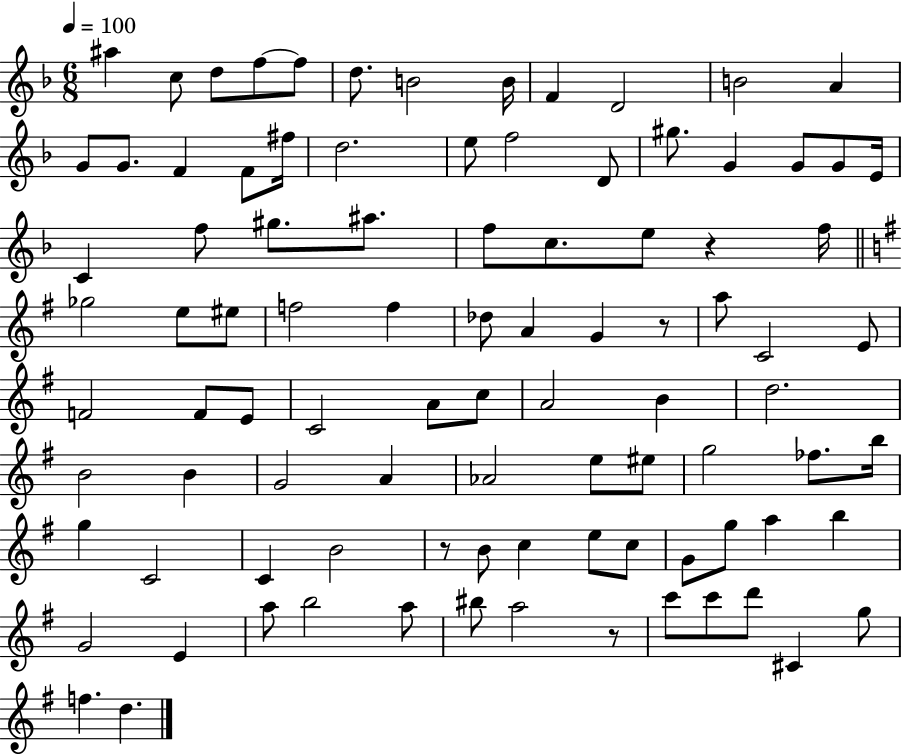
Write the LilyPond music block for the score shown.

{
  \clef treble
  \numericTimeSignature
  \time 6/8
  \key f \major
  \tempo 4 = 100
  ais''4 c''8 d''8 f''8~ f''8 | d''8. b'2 b'16 | f'4 d'2 | b'2 a'4 | \break g'8 g'8. f'4 f'8 fis''16 | d''2. | e''8 f''2 d'8 | gis''8. g'4 g'8 g'8 e'16 | \break c'4 f''8 gis''8. ais''8. | f''8 c''8. e''8 r4 f''16 | \bar "||" \break \key g \major ges''2 e''8 eis''8 | f''2 f''4 | des''8 a'4 g'4 r8 | a''8 c'2 e'8 | \break f'2 f'8 e'8 | c'2 a'8 c''8 | a'2 b'4 | d''2. | \break b'2 b'4 | g'2 a'4 | aes'2 e''8 eis''8 | g''2 fes''8. b''16 | \break g''4 c'2 | c'4 b'2 | r8 b'8 c''4 e''8 c''8 | g'8 g''8 a''4 b''4 | \break g'2 e'4 | a''8 b''2 a''8 | bis''8 a''2 r8 | c'''8 c'''8 d'''8 cis'4 g''8 | \break f''4. d''4. | \bar "|."
}